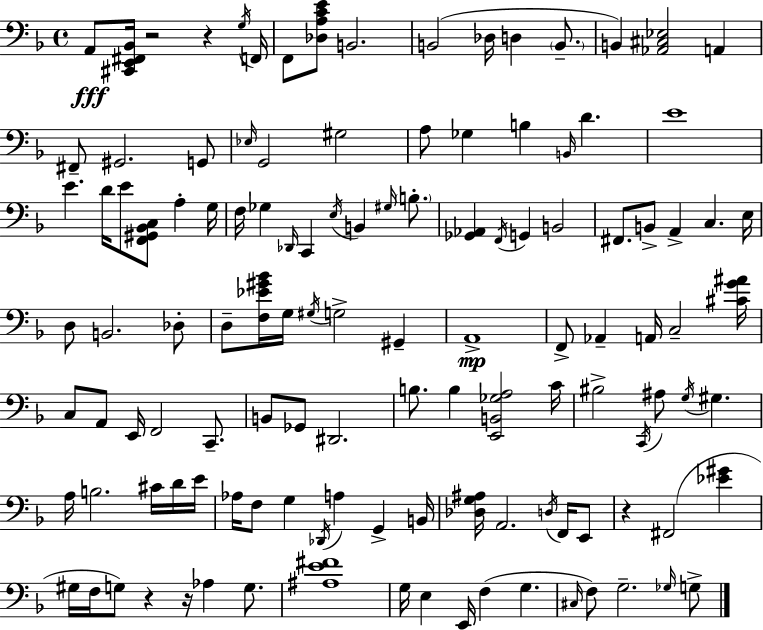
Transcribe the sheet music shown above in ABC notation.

X:1
T:
M:C
L:1/8
K:F clef=bass
!fff!A,, [^C,,E,,^F,,B,,]/2 z4 z2 {/G,/2} =F,,/2 | F,, [_D,A,CE] =B,,6 | (=B,,4 _D,/2 =D,2 !tenuto!=B,,3/2 | =B,,2) [_A,,^C,_E,]4 =A,,2 |
!tenuto!^F,, ^G,,6 =G,, | {_E,/2} G,,4 ^G,4 | A, _G,2 =B,2 {=B,,/2} D3 | E8 |
E3 D/2 E [F,,^G,,B,,C,] .A,2 =G,/2 | F,/2 _G,2 {_D,,/2} C,,2 {/E,/2} =B,,2 {^G,/2} .=B,3/2 | [_G,,_A,,]2 {/F,,/2} =G,,2 =B,,4 | ^F,,3/2 !accent!=B,, !accent!A,,2 C,3 E,/2 |
D, =B,,6 ._D, | !tenuto!D, [F,_E^GB]/2 =G,/2 {/^G,/2} !accent!=G,4 !tenuto!^G,,2 | !mp!!accent!A,,8 | !accent!F,, !tenuto!_A,,2 =A,,/2 !tenuto!C,4 [^CG^A]/2 |
C, A,, E,,/2 F,,4 !tenuto!C,,3/2 | =B,, _G,, ^D,,6 | =B,3/2 =B,2 [E,,=B,,_G,A,]4 C/2 | !accent!^B,4 {/C,,/2} ^A, {/G,/2} ^G,3 |
A,/2 =B,6 ^C/2 D/2 E/2 | _A,/2 F, G,2 {/_D,,/2} =A,2 !accent!G,,2 =B,,/2 | [_D,G,^A,]/2 =A,,6 {/=D,/2} F,,/2 E,, | z2 (^F,,4 [_E^G]2 |
^G,/2 F,/2 =G,) z2 z/2 _A,2 =G,3/2 | [^A,E^F]8 | G,/2 E,2 E,,/2 (F,2 G,3 | {^C,/2} F,) !tenuto!G,6 {_G,/2} !accent!=G, |]